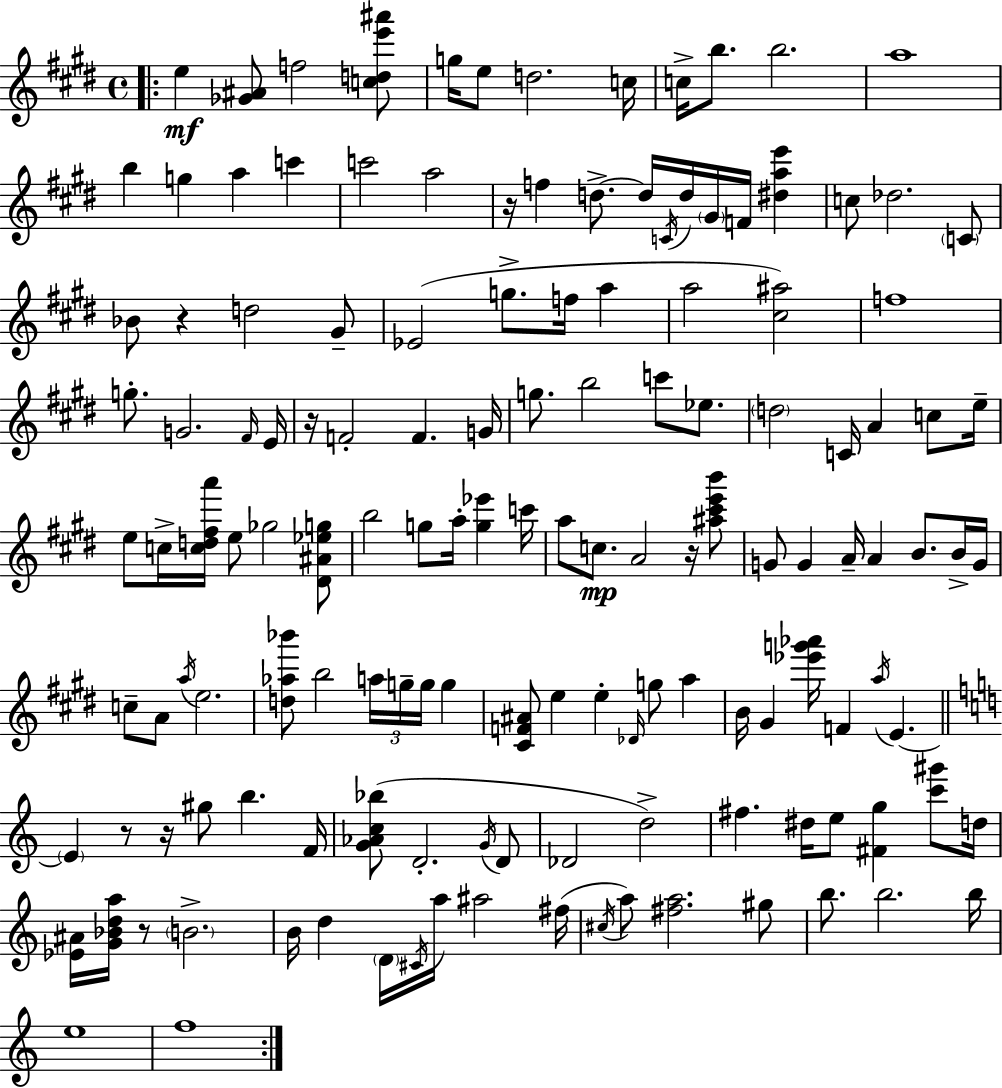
E5/q [Gb4,A#4]/e F5/h [C5,D5,E6,A#6]/e G5/s E5/e D5/h. C5/s C5/s B5/e. B5/h. A5/w B5/q G5/q A5/q C6/q C6/h A5/h R/s F5/q D5/e. D5/s {C4/s} D5/s G#4/s F4/s [D#5,A5,E6]/q C5/e Db5/h. C4/e Bb4/e R/q D5/h G#4/e Eb4/h G5/e. F5/s A5/q A5/h [C#5,A#5]/h F5/w G5/e. G4/h. {F#4/s} E4/s R/s F4/h F4/q. G4/s G5/e. B5/h C6/e Eb5/e. D5/h C4/s A4/q C5/e E5/s E5/e C5/s [C5,D5,F#5,A6]/s E5/e Gb5/h [D#4,A#4,Eb5,G5]/e B5/h G5/e A5/s [G5,Eb6]/q C6/s A5/e C5/e. A4/h R/s [A#5,C#6,E6,B6]/e G4/e G4/q A4/s A4/q B4/e. B4/s G4/s C5/e A4/e {A5/s} E5/h. [D5,Ab5,Bb6]/e B5/h 3(A5/s G5/s G5/s) G5/q [C#4,F4,A#4]/e E5/q E5/q {Db4/s} G5/e A5/q B4/s G#4/q [Eb6,G6,Ab6]/s F4/q {A5/s} E4/q. E4/q R/e R/s G#5/e B5/q. F4/s [G4,Ab4,C5,Bb5]/e D4/h. {G4/s} D4/e Db4/h D5/h F#5/q. D#5/s E5/e [F#4,G5]/q [C6,G#6]/e D5/s [Eb4,A#4]/s [G4,Bb4,D5,A5]/s R/e B4/h. B4/s D5/q D4/s {C#4/s} A5/s A#5/h F#5/s {C#5/s} A5/e [F#5,A5]/h. G#5/e B5/e. B5/h. B5/s E5/w F5/w